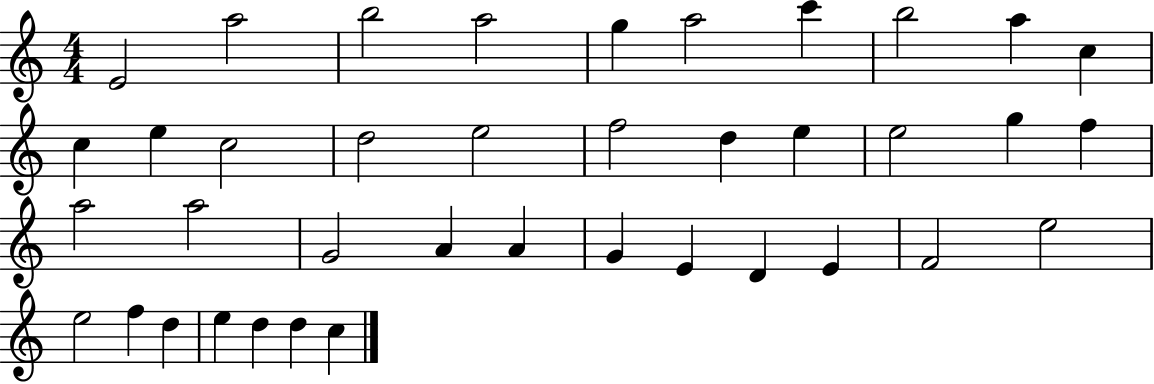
E4/h A5/h B5/h A5/h G5/q A5/h C6/q B5/h A5/q C5/q C5/q E5/q C5/h D5/h E5/h F5/h D5/q E5/q E5/h G5/q F5/q A5/h A5/h G4/h A4/q A4/q G4/q E4/q D4/q E4/q F4/h E5/h E5/h F5/q D5/q E5/q D5/q D5/q C5/q